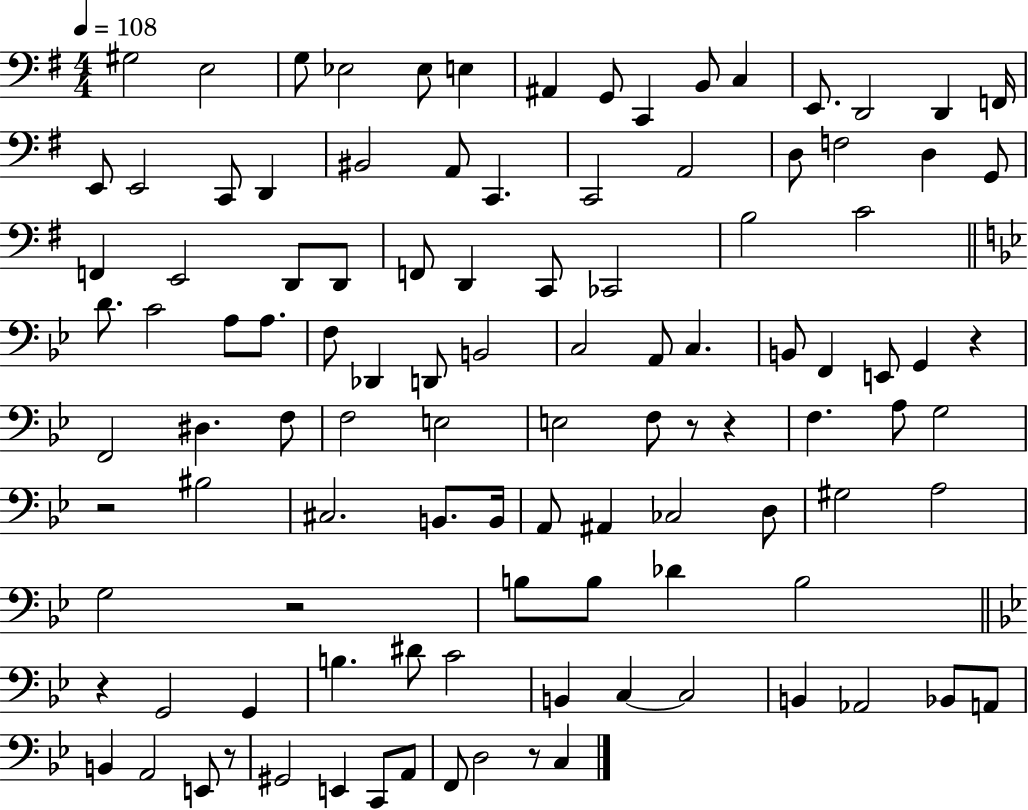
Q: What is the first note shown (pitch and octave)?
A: G#3